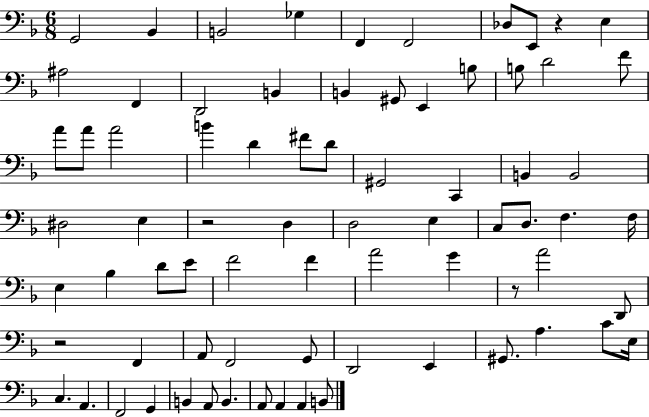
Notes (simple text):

G2/h Bb2/q B2/h Gb3/q F2/q F2/h Db3/e E2/e R/q E3/q A#3/h F2/q D2/h B2/q B2/q G#2/e E2/q B3/e B3/e D4/h F4/e A4/e A4/e A4/h B4/q D4/q F#4/e D4/e G#2/h C2/q B2/q B2/h D#3/h E3/q R/h D3/q D3/h E3/q C3/e D3/e. F3/q. F3/s E3/q Bb3/q D4/e E4/e F4/h F4/q A4/h G4/q R/e A4/h D2/e R/h F2/q A2/e F2/h G2/e D2/h E2/q G#2/e. A3/q. C4/e E3/s C3/q. A2/q. F2/h G2/q B2/q A2/e B2/q. A2/e A2/q A2/q B2/e